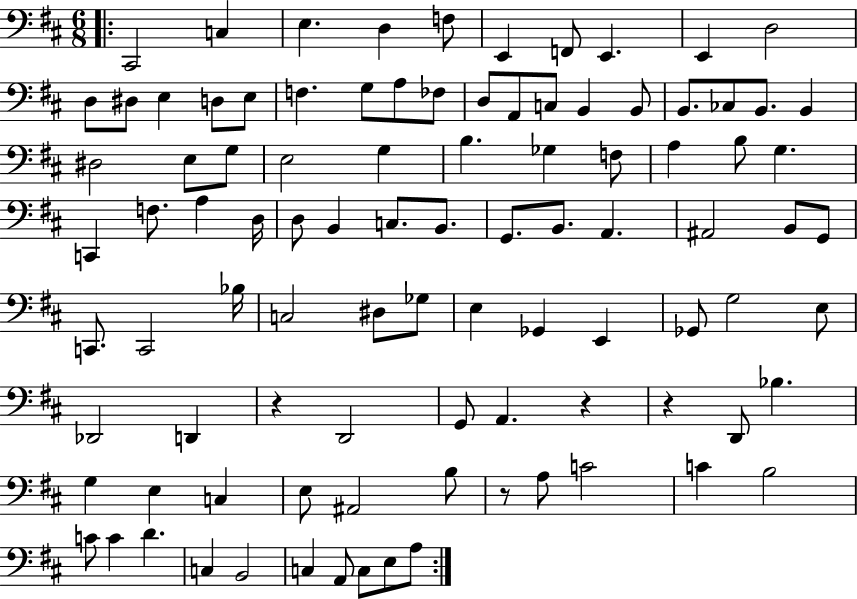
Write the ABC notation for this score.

X:1
T:
M:6/8
L:1/8
K:D clef=bass
|: C,,4 =C,2 | E,3 D,2 =F, | E,,2 =F,, E,,3 | E,,2 D,4 |
D, ^D, E,2 =D, E, | =F,3 G, A, _F, | D, A,, =C, B,,2 B,, | B,,3/2 _C, B,,3/2 B,,2 |
^D,4 E, G, | E,4 G,2 | B,3 _G,2 =F, | A,2 B, G,3 |
=C,,2 =F,3/2 A,2 D,/2 | D, B,,2 =C,3/2 B,,3/2 | G,,3/2 B,,3/2 A,,3 | ^A,,4 B,, G,, |
=C,,3/2 =C,,4 _B,/2 | =C,4 ^D, _G, | E,2 _G,,2 E,,2 | _G,, =G,4 E, |
_D,,4 =D,,2 | z2 D,,4 | G,, A,,3 z2 | z2 D,, _B,3 |
G,2 E,2 =C,2 | E, ^A,,4 B, | z A, =C4 | =C2 B,4 |
=C =C2 D3 | =C,2 B,,4 | =C,2 A,, =C, E, A, :|